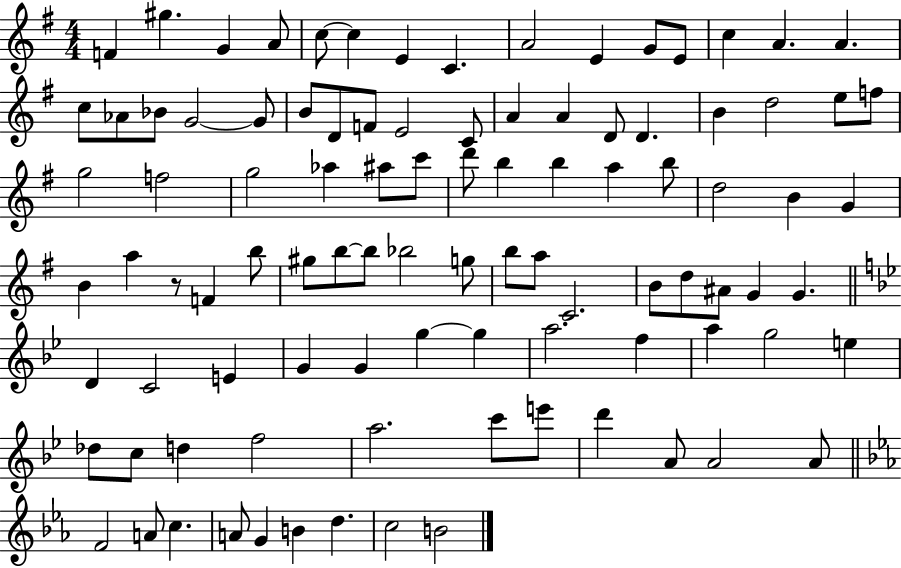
X:1
T:
M:4/4
L:1/8
K:G
=F2 ^g3 =G2 A | c- c2 E2 C3 | A4 E2 G E | c2 A3 A3 |
c _A _B G4- G | B D =F E4 C | A2 A2 D D3 | B2 d4 e =f |
g4 =f4 | g4 _a2 ^a c' | d' b2 b2 a2 b | d4 B2 G2 |
B2 a2 z =F2 b | ^g b- b _b4 =g | b a C6 | B d ^A G2 G3 ||
K:Bb
D2 C4 =E2 | G2 G2 g2- g2 | a6 f2 | a2 g4 =e2 |
_d c =d2 f4 | a6 c' =e' | d'2 A A4 A ||
K:Eb
F4 =A c3 | =A G2 =B2 d3 | c4 =B4 |]